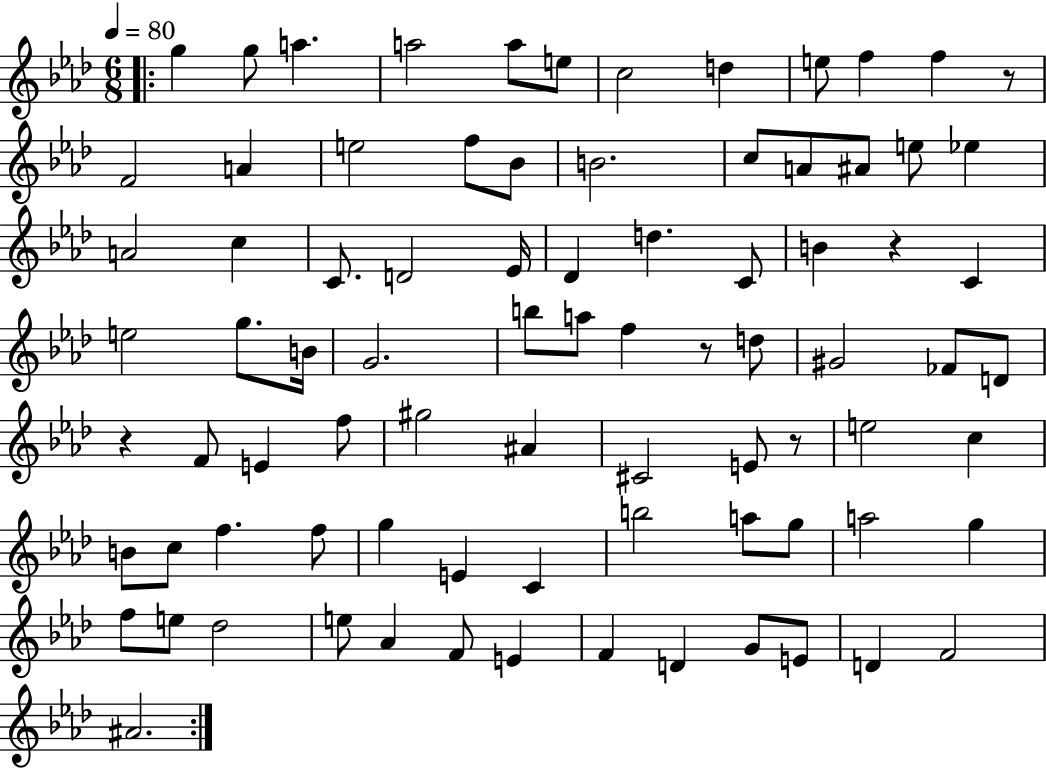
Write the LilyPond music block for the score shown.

{
  \clef treble
  \numericTimeSignature
  \time 6/8
  \key aes \major
  \tempo 4 = 80
  \repeat volta 2 { \bar ".|:" g''4 g''8 a''4. | a''2 a''8 e''8 | c''2 d''4 | e''8 f''4 f''4 r8 | \break f'2 a'4 | e''2 f''8 bes'8 | b'2. | c''8 a'8 ais'8 e''8 ees''4 | \break a'2 c''4 | c'8. d'2 ees'16 | des'4 d''4. c'8 | b'4 r4 c'4 | \break e''2 g''8. b'16 | g'2. | b''8 a''8 f''4 r8 d''8 | gis'2 fes'8 d'8 | \break r4 f'8 e'4 f''8 | gis''2 ais'4 | cis'2 e'8 r8 | e''2 c''4 | \break b'8 c''8 f''4. f''8 | g''4 e'4 c'4 | b''2 a''8 g''8 | a''2 g''4 | \break f''8 e''8 des''2 | e''8 aes'4 f'8 e'4 | f'4 d'4 g'8 e'8 | d'4 f'2 | \break ais'2. | }
}